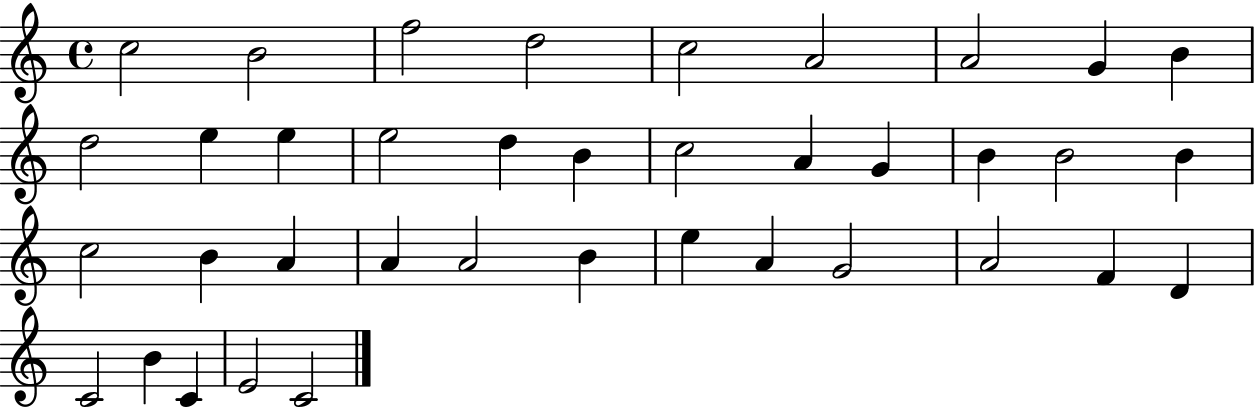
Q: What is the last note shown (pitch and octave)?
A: C4